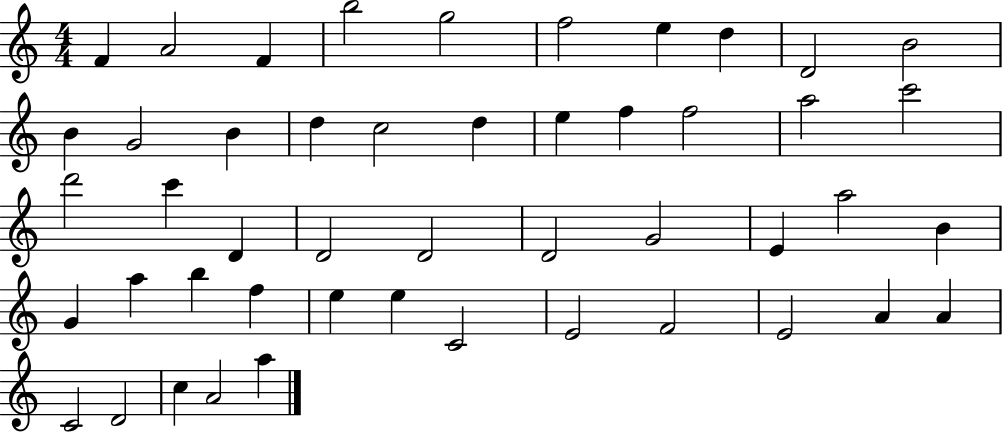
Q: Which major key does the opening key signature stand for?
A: C major